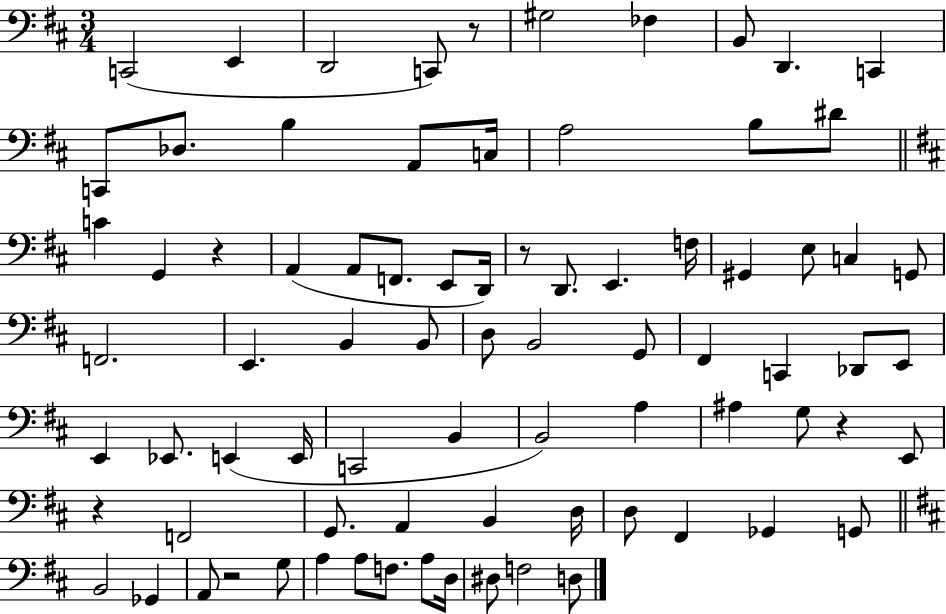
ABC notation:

X:1
T:
M:3/4
L:1/8
K:D clef=bass
(=C,,4 E,,2 | D,,4 =C,,) z | ^G,4 _F,2 | B,, D,,3 =C,,2 |
=C,, _D,3/2 B,2 A,, =C,/2 | A,4 B, ^D ||
K:Bm clef=bass
=C2 G,,2 z2 | (A,,2 A,, =F,,3/2 E,, D,,/2) | z D,,3/2 E,,3 =F,/2 | ^G,,2 E, =C,2 =G,, |
=F,,6 | E,,3 B,,2 B,, | D, B,,4 G,, | F,,2 =C,,2 _D,, E,, |
E,,2 _E,,3/2 (=E,,2 =E,,/2 | =C,,4 B,,2 | B,,4) A,2 | ^A,2 G, z2 E,, |
z2 =F,,4 | G,,3/2 A,,2 B,,2 D,/2 | D, F,,2 _G,,2 =G,, ||
K:Bm clef=bass
B,,4 _G,,2 | A,, z4 G, | A,2 A, =F,3/2 A, D,/2 | ^D, =F,4 =D, |]